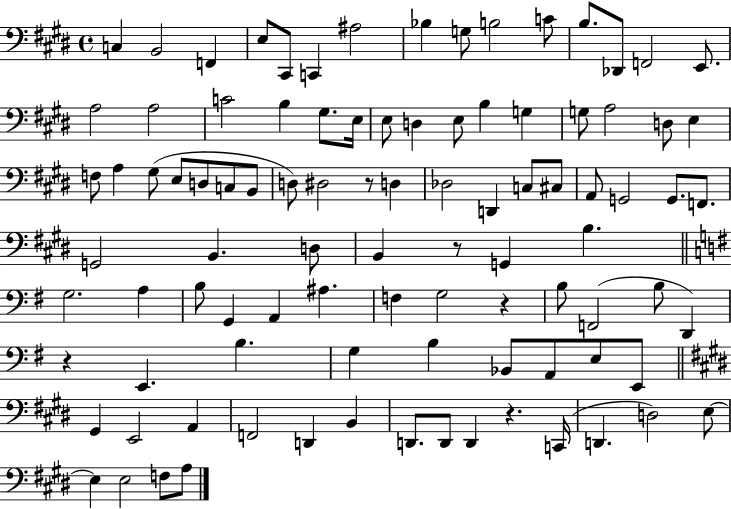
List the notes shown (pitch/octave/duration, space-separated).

C3/q B2/h F2/q E3/e C#2/e C2/q A#3/h Bb3/q G3/e B3/h C4/e B3/e. Db2/e F2/h E2/e. A3/h A3/h C4/h B3/q G#3/e. E3/s E3/e D3/q E3/e B3/q G3/q G3/e A3/h D3/e E3/q F3/e A3/q G#3/e E3/e D3/e C3/e B2/e D3/e D#3/h R/e D3/q Db3/h D2/q C3/e C#3/e A2/e G2/h G2/e. F2/e. G2/h B2/q. D3/e B2/q R/e G2/q B3/q. G3/h. A3/q B3/e G2/q A2/q A#3/q. F3/q G3/h R/q B3/e F2/h B3/e D2/q R/q E2/q. B3/q. G3/q B3/q Bb2/e A2/e E3/e E2/e G#2/q E2/h A2/q F2/h D2/q B2/q D2/e. D2/e D2/q R/q. C2/s D2/q. D3/h E3/e E3/q E3/h F3/e A3/e